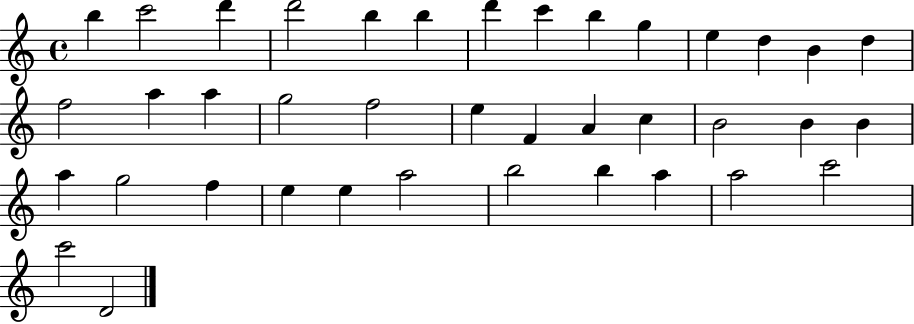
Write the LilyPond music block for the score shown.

{
  \clef treble
  \time 4/4
  \defaultTimeSignature
  \key c \major
  b''4 c'''2 d'''4 | d'''2 b''4 b''4 | d'''4 c'''4 b''4 g''4 | e''4 d''4 b'4 d''4 | \break f''2 a''4 a''4 | g''2 f''2 | e''4 f'4 a'4 c''4 | b'2 b'4 b'4 | \break a''4 g''2 f''4 | e''4 e''4 a''2 | b''2 b''4 a''4 | a''2 c'''2 | \break c'''2 d'2 | \bar "|."
}